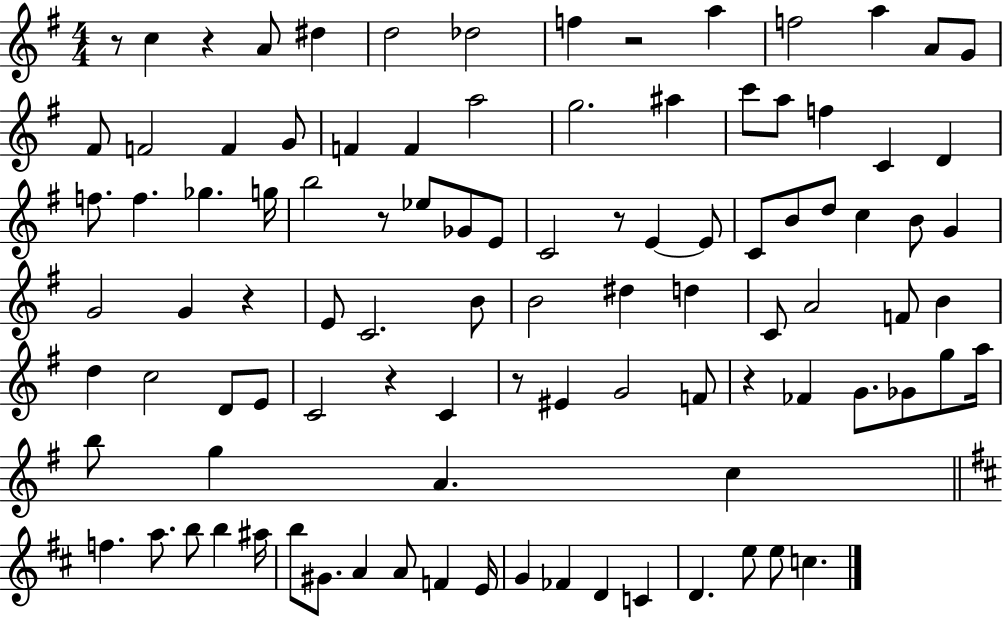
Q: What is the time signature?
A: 4/4